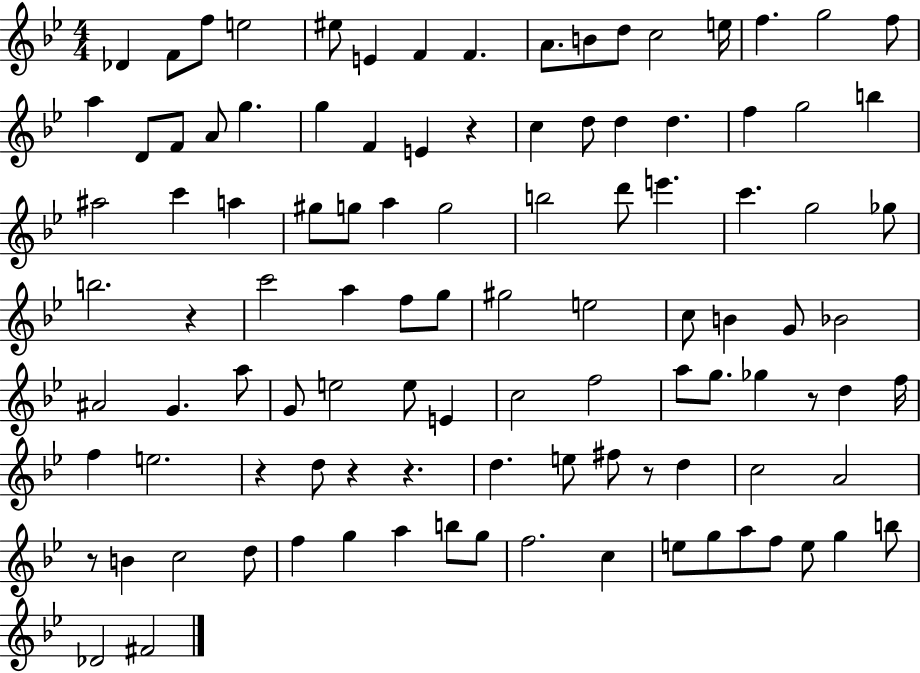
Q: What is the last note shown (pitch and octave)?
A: F#4